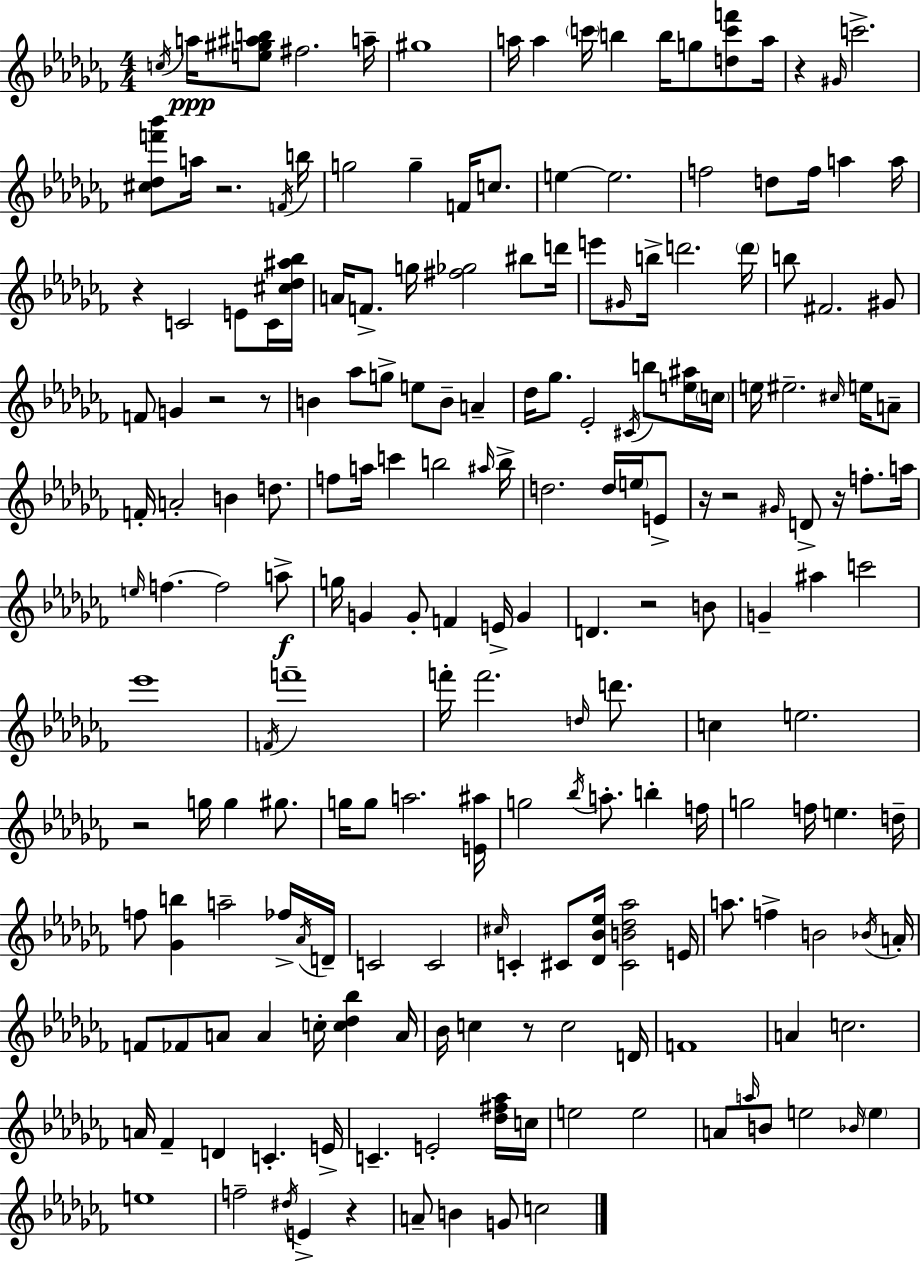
X:1
T:
M:4/4
L:1/8
K:Abm
{/=c/2} !ppp!=a/2 [=e^g^a=b] ^f6 !tenuto!=a/2 | ^g8 | =a/2 =a2 =c'/2 =b2 =b/2 =g [=d=c'=f'] =a/2 | z2 {^G/2} !accent!=c'6 |
[^cd=f'b'] =a/2 z6 {/=F/2} =b/2 | =g4 !tenuto!=g2 =F/2 =c3/2 | =e2- =e6 | =f4 =d =f/2 =a2 =a/2 |
z2 =C4 =E =C/2 [^cd^ab]/2 | =A/2 !accent!=F3/2 =g/2 [^f_g]4 ^b =d'/2 | =e' {^G/2} !accent!=b/2 =d'6 =d'/2 | =b ^F6 ^G |
=F =G2 z4 z | =B2 a !accent!=g =e !tenuto!=B !tenuto!=A2 | d/2 g3/2 .E4 {/^C/2} =b [=e^a]/2 =c/2 | =e/2 !tenuto!^e6 {^c/2} =e/2 !tenuto!=A |
.=F/2 .=A4 =B2 =d3/2 | =f =a/2 =c'2 =b4 {^a/2} !accent!=b/2 | =d6 =d/2 =e/2 !accent!=E | z/2 z4 {^G/2} !accent!=D z/2 .=f3/2 =a/2 |
{=e/2} =f3- =f4 !f!!accent!=a | =g/2 =G2 .=G =F2 !accent!=E/2 =G2 | =D3 z4 =B | !tenuto!=G2 ^a2 =c'4 |
e'8 | {/=F/2} !tenuto!=f'8 | .=f'/2 =f'6 {=d/2} =d'3/2 | =c2 =e6 |
z4 =g/2 =g2 ^g3/2 | =g/2 =g =a6 [=E^a]/2 | =g4 {/b/2} .=a3/2 .=b2 =f/2 | =g4 =f/2 =e3 !tenuto!=d/2 |
=f [G=b]2 !tenuto!=a4 !accent!_f/2 {/_A/2} !tenuto!=D/2 | =C4 =C4 | {^c/2} .=C2 ^C [DBe]/2 [^C=Bda]4 =E/2 | =a3/2 !accent!=f2 =B4 {/_B/2} .=A/2 |
=F _F =A =A2 .=c/2 [=cdb]2 =A/2 | B/2 =c2 z =c4 =D/2 | =F8 | =A2 =c6 |
=A/2 !tenuto!F2 =D2 .=C3 !accent!=E/2 | !tenuto!=C3 .=E4 [d^fa]/2 =c/2 | =e4 =e4 | =A {=a/2} =B =e4 {_B/2} =e2 |
=e8 | !tenuto!=f4 {/^d/2} !accent!=E2 z2 | !tenuto!=A =B2 =G =c4 |]